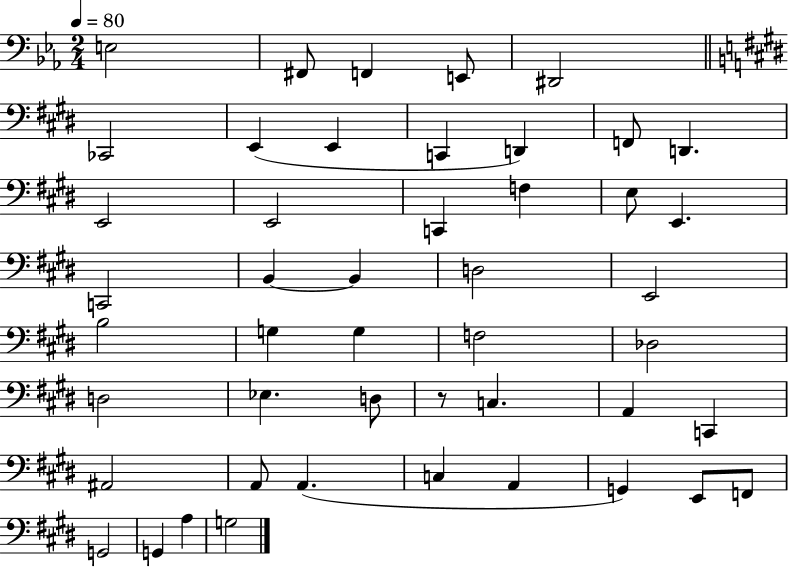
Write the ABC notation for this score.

X:1
T:
M:2/4
L:1/8
Q:1/4=80
K:Eb clef=bass
=E,4 | ^F,, =F,,2 =E,, | ^D,,4 ||
K:E clef=bass
_C,,4 | (E,,2 E,,2 | =C,,2 =D,,2) | =F,, =D,,3 |
E,,4 | E,,4 | =C,,2 =F,2 | E, E,,3 |
=C,,4 | B,,2- B,,2 | =D,4 | E,,4 |
B,4 | =G,2 =G,2 | =F,4 | _D,4 |
=D,4 | _E,3 =D, | z =C,3 | A,,2 =C,,2 |
^A,,4 | A,, (A,,3 | =C,2 A,,2 | =G,,2) E,, =F,, |
=G,,4 | =G,,2 A,2 | =G,4 |]